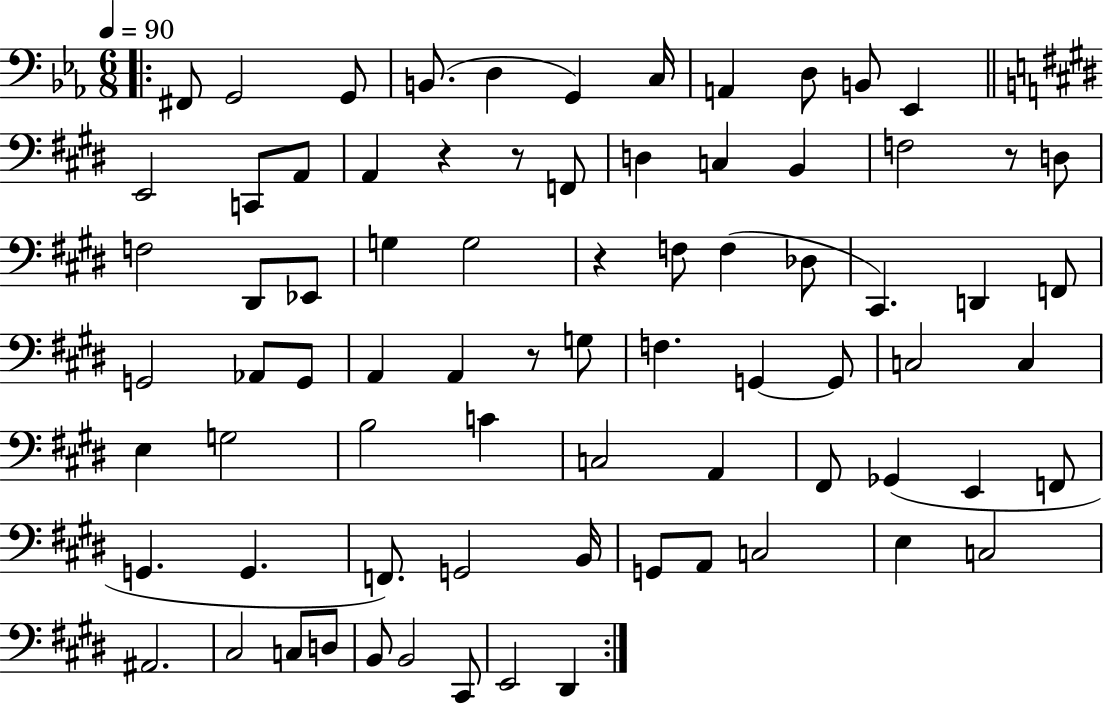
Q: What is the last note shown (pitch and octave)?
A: D#2